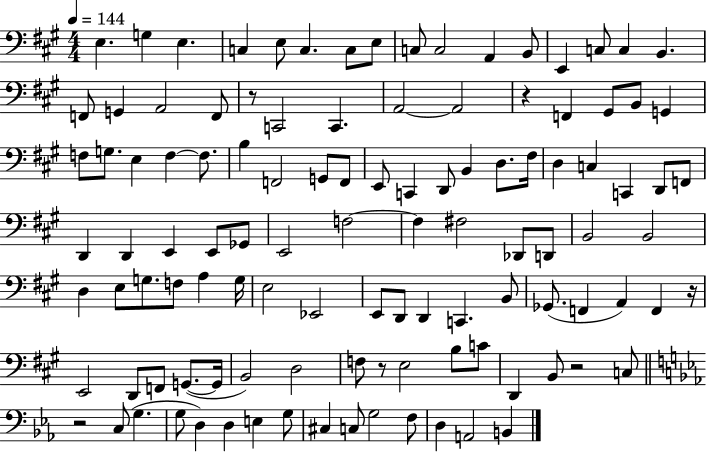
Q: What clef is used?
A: bass